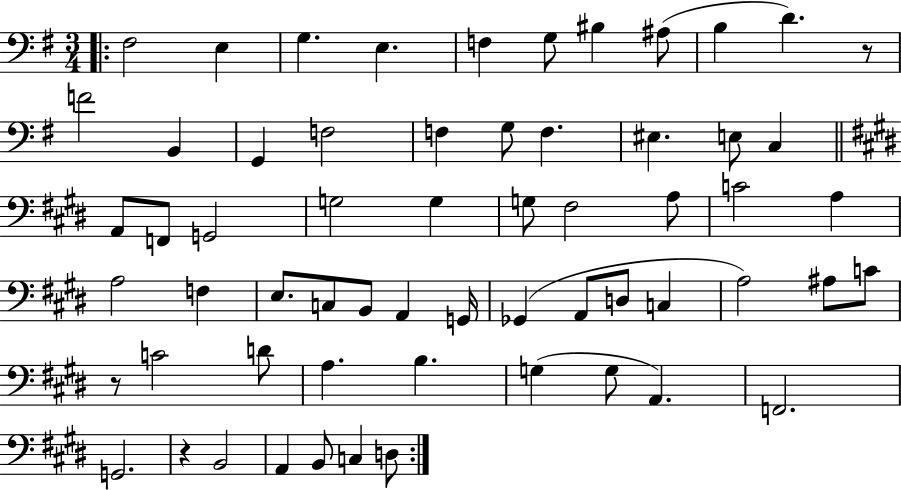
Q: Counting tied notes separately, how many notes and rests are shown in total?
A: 61